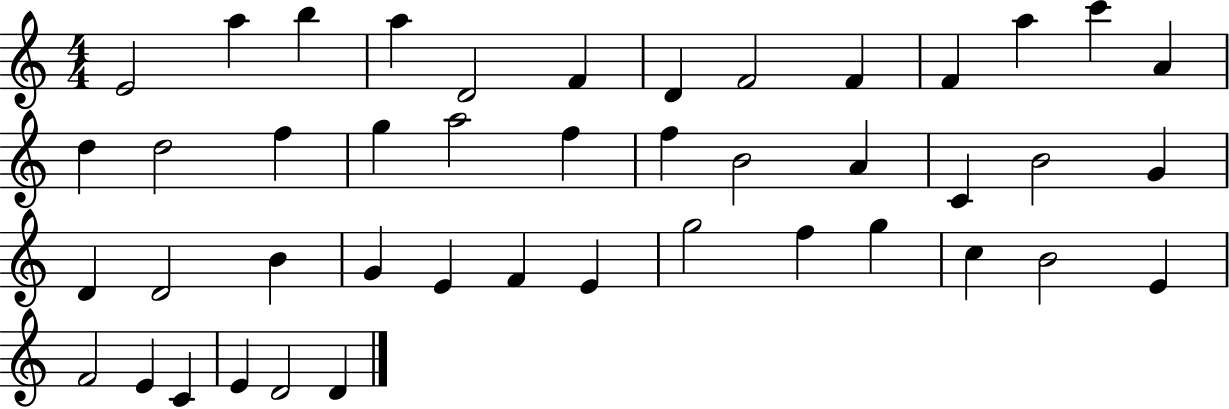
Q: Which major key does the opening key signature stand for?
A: C major